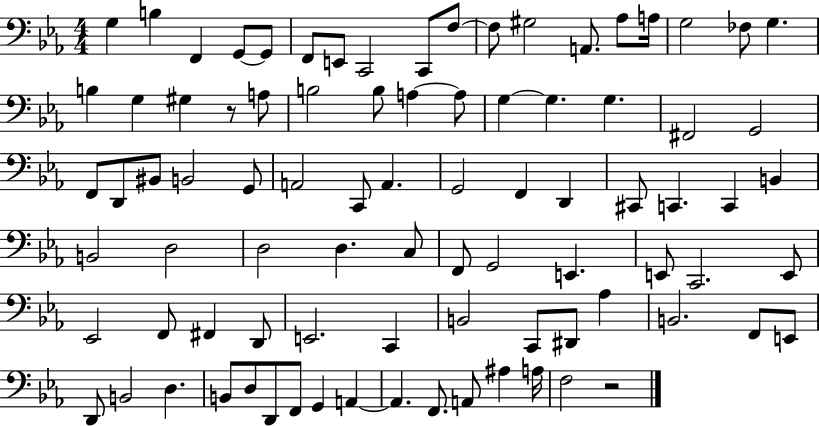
{
  \clef bass
  \numericTimeSignature
  \time 4/4
  \key ees \major
  g4 b4 f,4 g,8~ g,8 | f,8 e,8 c,2 c,8 f8~ | f8 gis2 a,8. aes8 a16 | g2 fes8 g4. | \break b4 g4 gis4 r8 a8 | b2 b8 a4~ a8 | g4~ g4. g4. | fis,2 g,2 | \break f,8 d,8 bis,8 b,2 g,8 | a,2 c,8 a,4. | g,2 f,4 d,4 | cis,8 c,4. c,4 b,4 | \break b,2 d2 | d2 d4. c8 | f,8 g,2 e,4. | e,8 c,2. e,8 | \break ees,2 f,8 fis,4 d,8 | e,2. c,4 | b,2 c,8 dis,8 aes4 | b,2. f,8 e,8 | \break d,8 b,2 d4. | b,8 d8 d,8 f,8 g,4 a,4~ | a,4. f,8. a,8 ais4 a16 | f2 r2 | \break \bar "|."
}